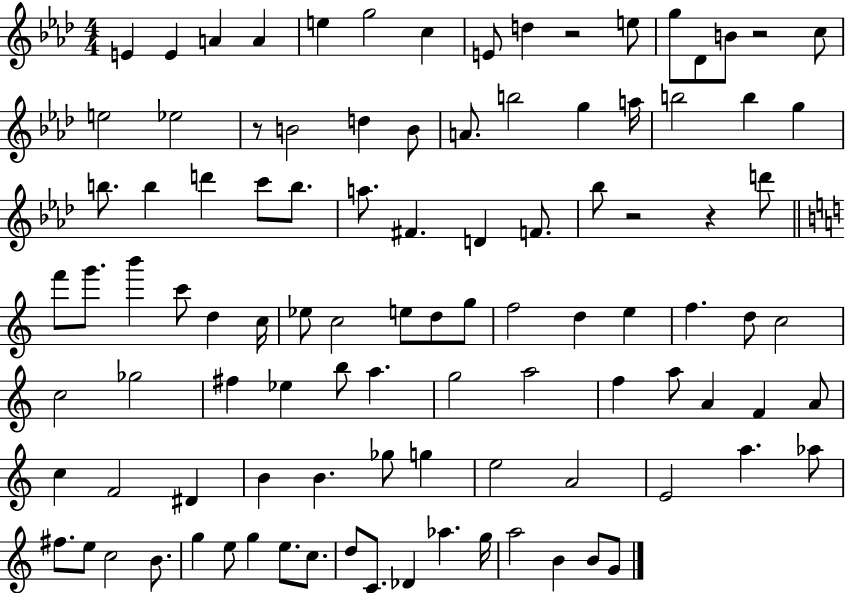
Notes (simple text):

E4/q E4/q A4/q A4/q E5/q G5/h C5/q E4/e D5/q R/h E5/e G5/e Db4/e B4/e R/h C5/e E5/h Eb5/h R/e B4/h D5/q B4/e A4/e. B5/h G5/q A5/s B5/h B5/q G5/q B5/e. B5/q D6/q C6/e B5/e. A5/e. F#4/q. D4/q F4/e. Bb5/e R/h R/q D6/e F6/e G6/e. B6/q C6/e D5/q C5/s Eb5/e C5/h E5/e D5/e G5/e F5/h D5/q E5/q F5/q. D5/e C5/h C5/h Gb5/h F#5/q Eb5/q B5/e A5/q. G5/h A5/h F5/q A5/e A4/q F4/q A4/e C5/q F4/h D#4/q B4/q B4/q. Gb5/e G5/q E5/h A4/h E4/h A5/q. Ab5/e F#5/e. E5/e C5/h B4/e. G5/q E5/e G5/q E5/e. C5/e. D5/e C4/e. Db4/q Ab5/q. G5/s A5/h B4/q B4/e G4/e